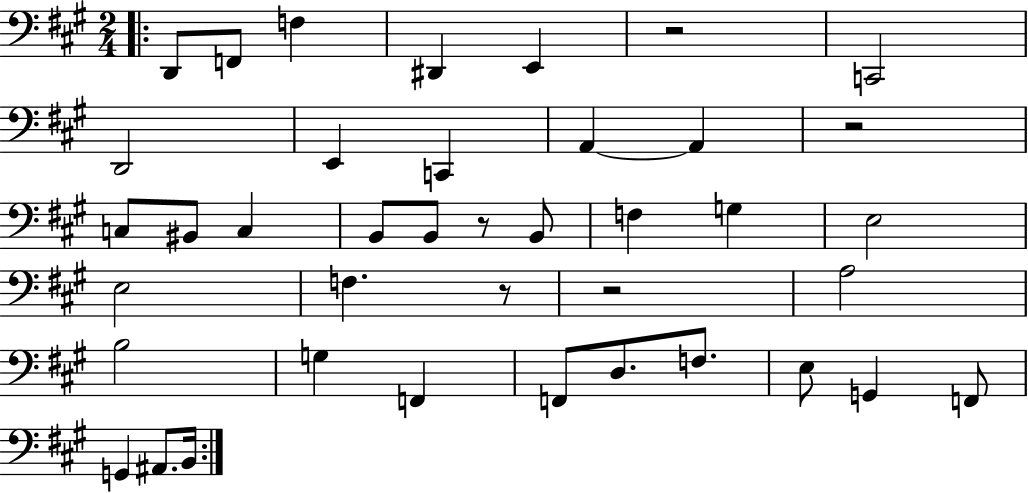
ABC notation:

X:1
T:
M:2/4
L:1/8
K:A clef=bass
|: D,, =F,, =F,2 | ^D,,2 E,,2 | z4 | =C,,4 |
D,,4 | E,,2 =C,,2 | A,,2- A,,2 | z4 |
=C, ^B,, =C,2 | B,, B,, z B,, | =F,2 =G,2 | E,4 |
E,4 | =F,3 z | z4 | A,4 |
B,4 | =G,2 =F,,2 | =F,, D,3/2 =F,3/2 | E, =G,,2 =F,, |
=G,,2 ^A,,3/2 B,,/2 :|